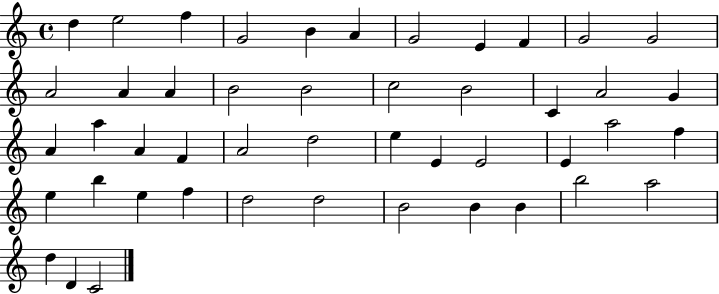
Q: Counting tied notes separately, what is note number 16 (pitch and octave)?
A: B4